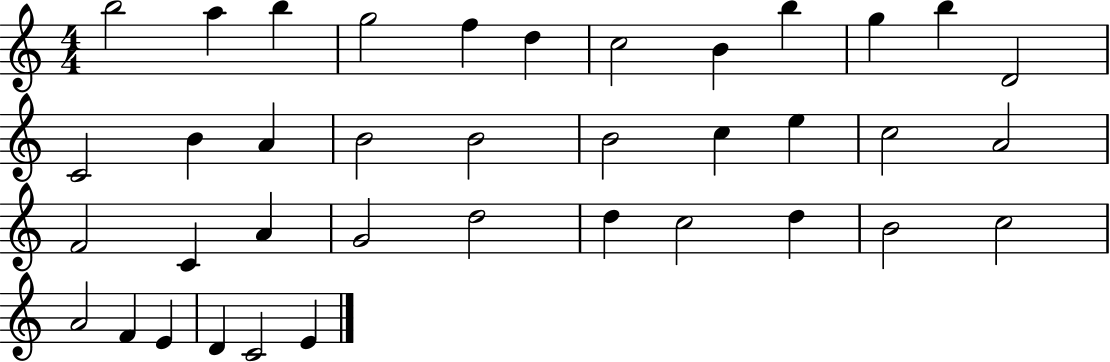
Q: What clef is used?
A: treble